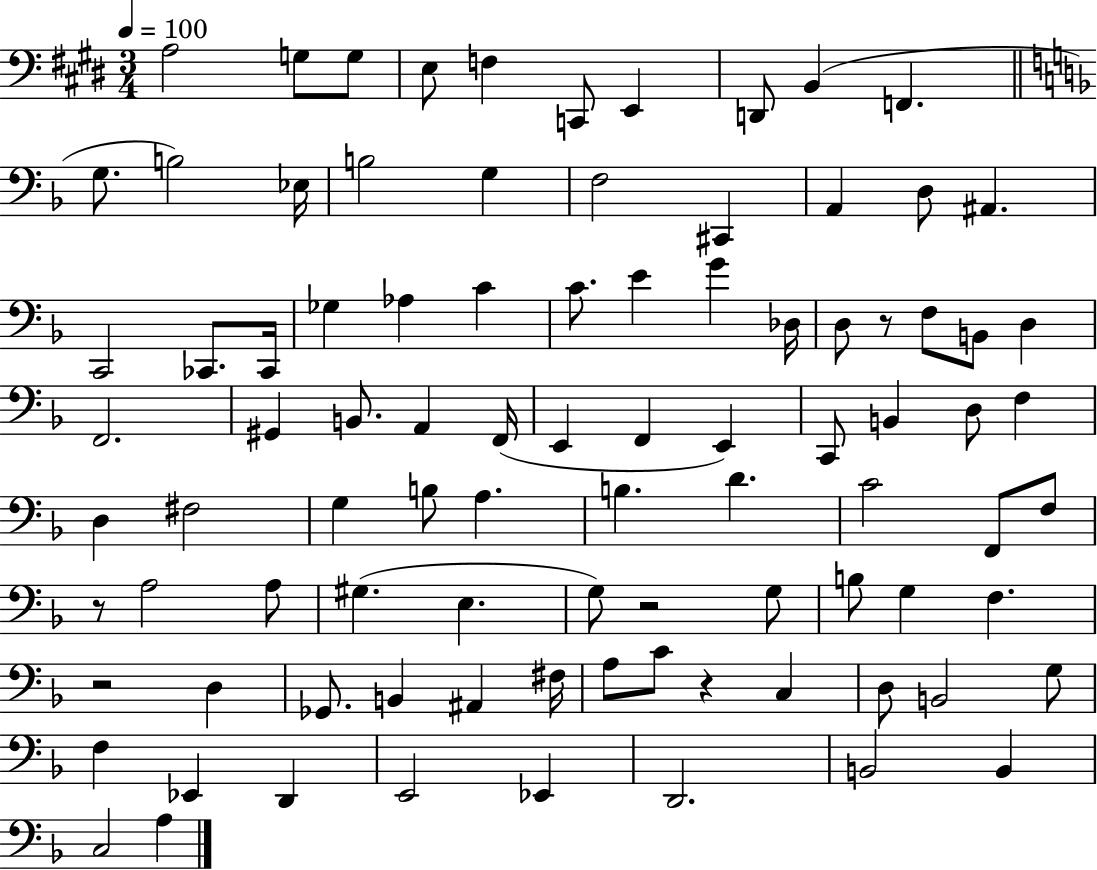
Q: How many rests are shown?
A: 5